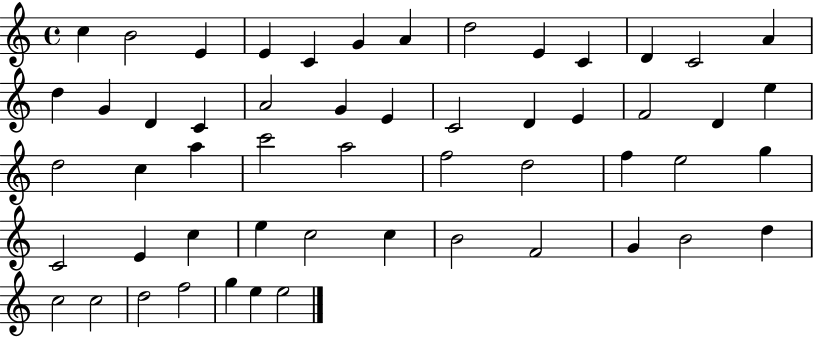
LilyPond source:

{
  \clef treble
  \time 4/4
  \defaultTimeSignature
  \key c \major
  c''4 b'2 e'4 | e'4 c'4 g'4 a'4 | d''2 e'4 c'4 | d'4 c'2 a'4 | \break d''4 g'4 d'4 c'4 | a'2 g'4 e'4 | c'2 d'4 e'4 | f'2 d'4 e''4 | \break d''2 c''4 a''4 | c'''2 a''2 | f''2 d''2 | f''4 e''2 g''4 | \break c'2 e'4 c''4 | e''4 c''2 c''4 | b'2 f'2 | g'4 b'2 d''4 | \break c''2 c''2 | d''2 f''2 | g''4 e''4 e''2 | \bar "|."
}